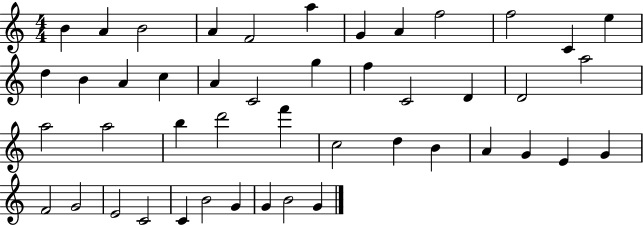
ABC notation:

X:1
T:
M:4/4
L:1/8
K:C
B2 A2 B4 | A2 F4 a2 | G2 A2 f4 | f4 C2 e2 |
d2 B2 A2 c2 | A2 C4 g2 | f2 C4 D2 | D4 a4 |
a4 a4 | b2 d'4 f'2 | c4 d2 B2 | A2 G2 E2 G2 |
F4 G4 | E4 C4 | C2 B4 G2 | G2 B4 G2 |]